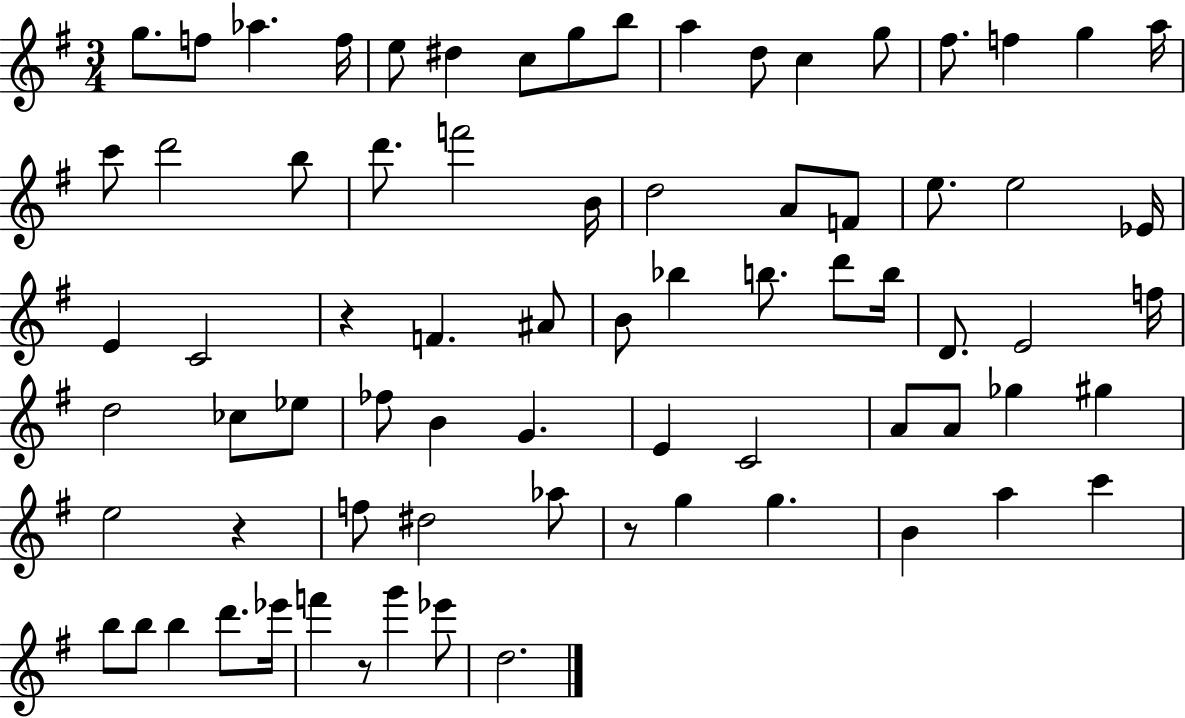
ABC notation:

X:1
T:
M:3/4
L:1/8
K:G
g3/2 =f _a3 =f/2 | e ^d2 c g b | a2 d c2 g | f3/2 =f2 g2 a/2 |
c' d'4 b | d'3/2 =f'4 B/2 | d4 A =F | e3/2 e4 _E/2 |
E2 C4 | z2 =F3 ^A | B _b2 =b3/2 d' =b/2 | D3/2 E4 =f/2 |
d4 _c _e | _f B2 G3 | E2 C4 | A A _g2 ^g2 |
e4 z2 | =f ^d4 _a | z g2 g3 | B2 a2 c'2 |
b b b2 d'3/2 _e'/2 | =f'2 z g'2 _e' | d6 |]